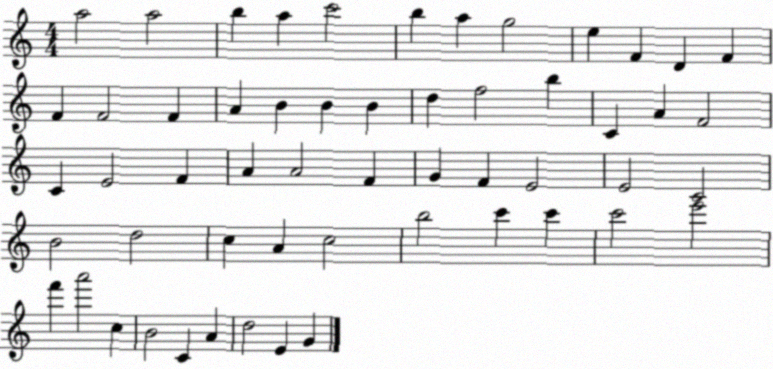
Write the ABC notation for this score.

X:1
T:
M:4/4
L:1/8
K:C
a4 a4 | b2 a2 c'4 | b2 a2 g4 | e2 F2 D2 F2 |
F2 F4 F2 | A2 B2 B2 B2 | d2 f4 b2 | C2 A2 F4 |
C2 E4 F2 | A2 A4 F2 | G2 F2 E4 | E4 C4 |
B4 d4 | c2 A2 c4 | b4 c'2 c'2 | c'4 e'4 |
f'2 a'4 c2 | B4 C2 A2 | d4 E2 G2 |]